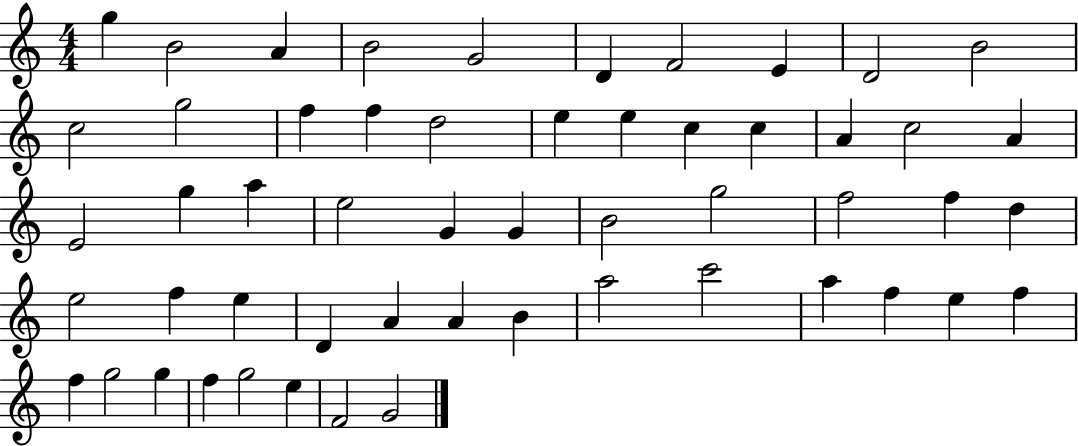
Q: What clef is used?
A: treble